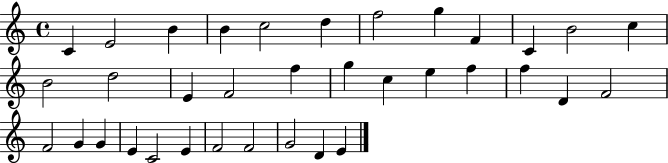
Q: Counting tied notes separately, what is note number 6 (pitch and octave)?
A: D5